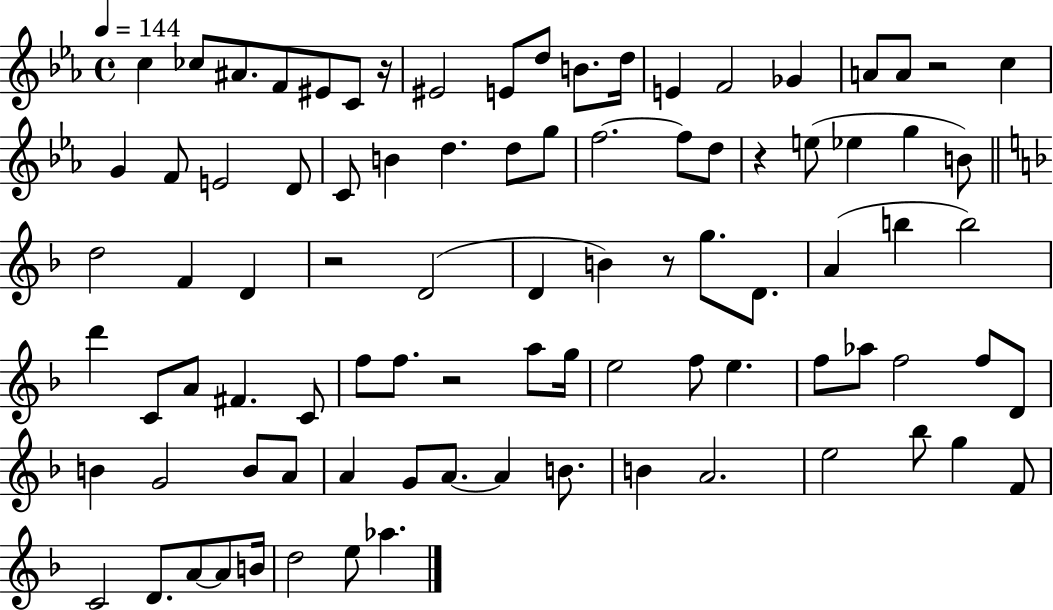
C5/q Cb5/e A#4/e. F4/e E#4/e C4/e R/s E#4/h E4/e D5/e B4/e. D5/s E4/q F4/h Gb4/q A4/e A4/e R/h C5/q G4/q F4/e E4/h D4/e C4/e B4/q D5/q. D5/e G5/e F5/h. F5/e D5/e R/q E5/e Eb5/q G5/q B4/e D5/h F4/q D4/q R/h D4/h D4/q B4/q R/e G5/e. D4/e. A4/q B5/q B5/h D6/q C4/e A4/e F#4/q. C4/e F5/e F5/e. R/h A5/e G5/s E5/h F5/e E5/q. F5/e Ab5/e F5/h F5/e D4/e B4/q G4/h B4/e A4/e A4/q G4/e A4/e. A4/q B4/e. B4/q A4/h. E5/h Bb5/e G5/q F4/e C4/h D4/e. A4/e A4/e B4/s D5/h E5/e Ab5/q.